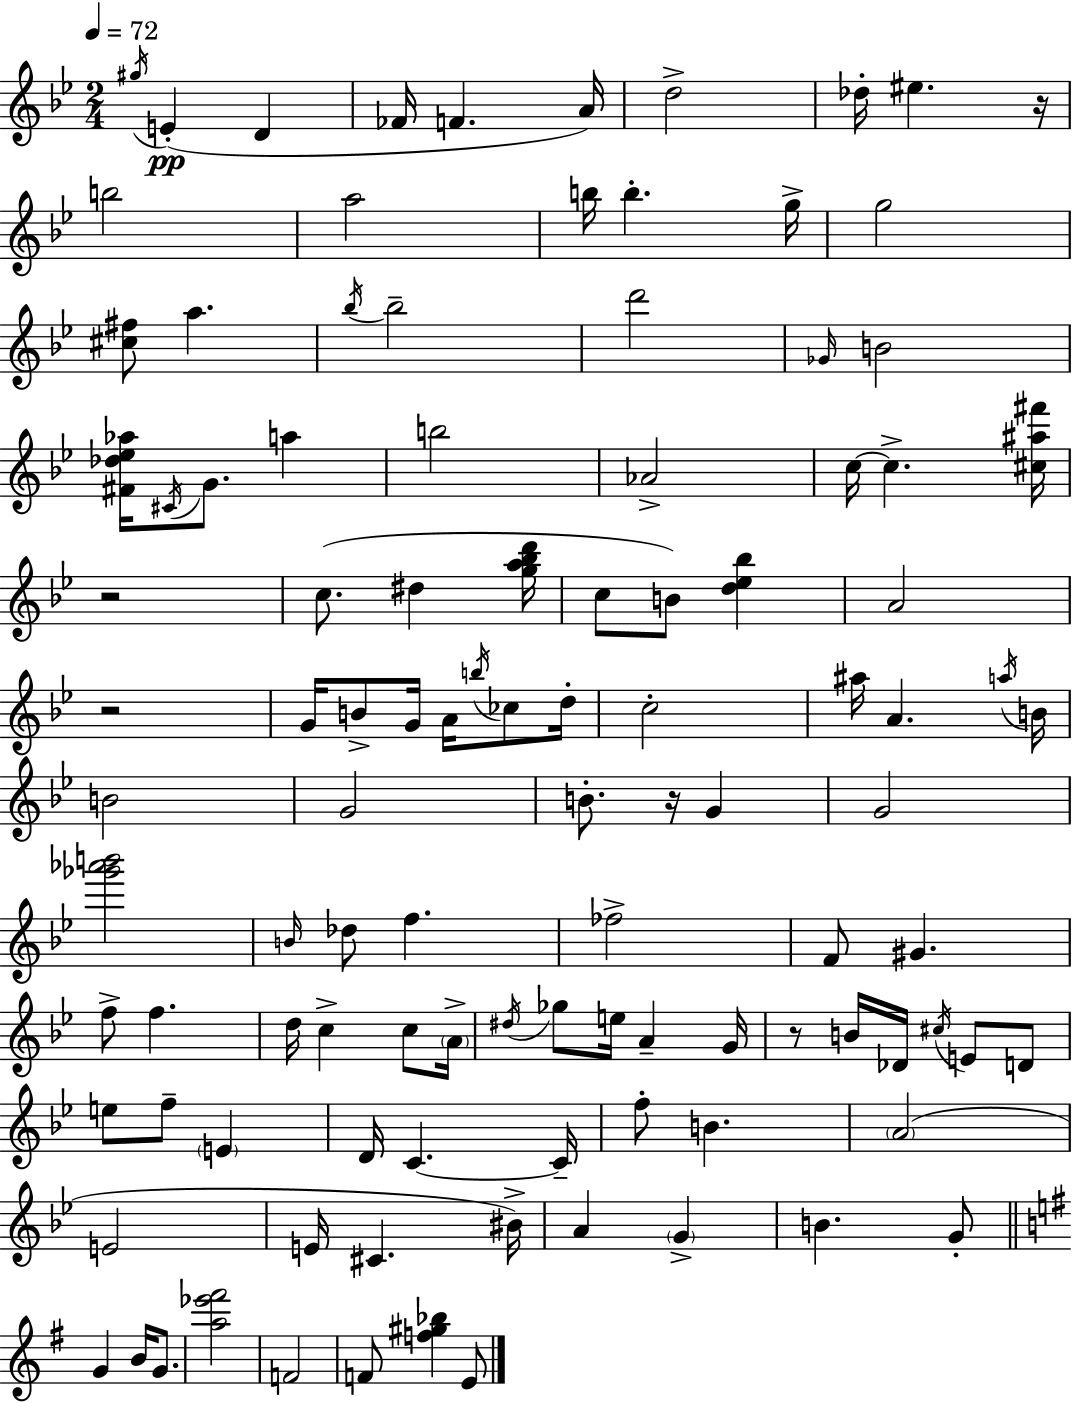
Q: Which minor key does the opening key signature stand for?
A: G minor